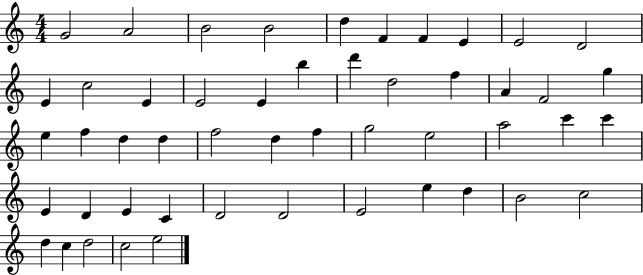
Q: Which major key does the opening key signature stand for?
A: C major